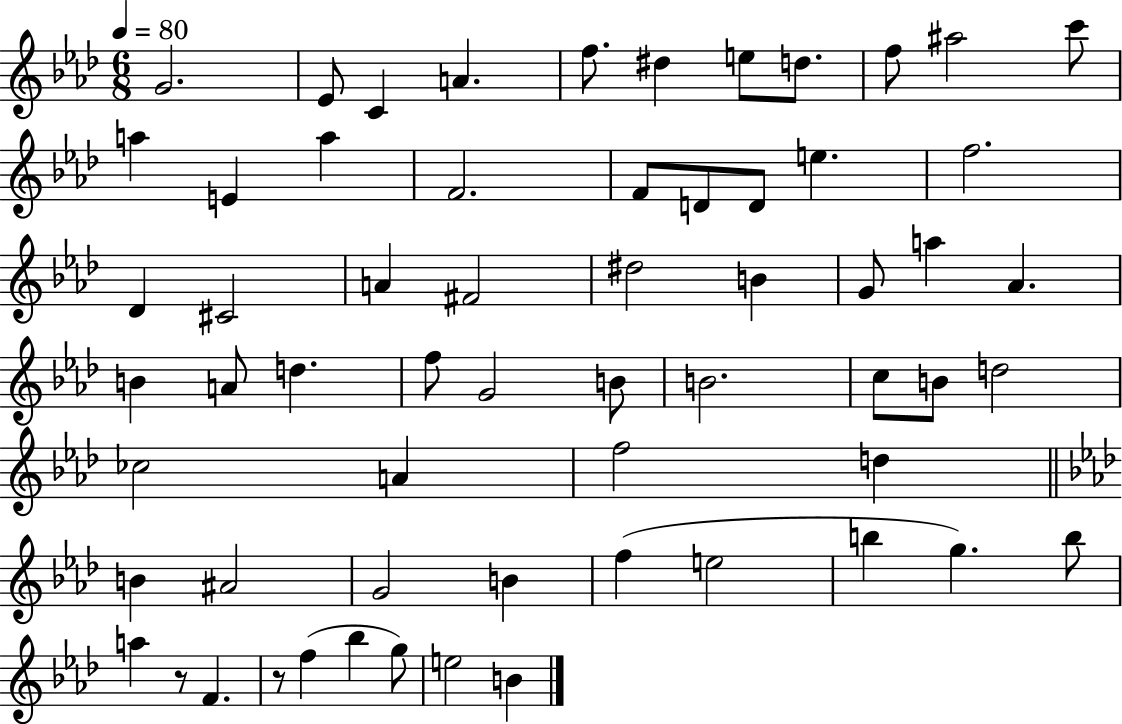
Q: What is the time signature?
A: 6/8